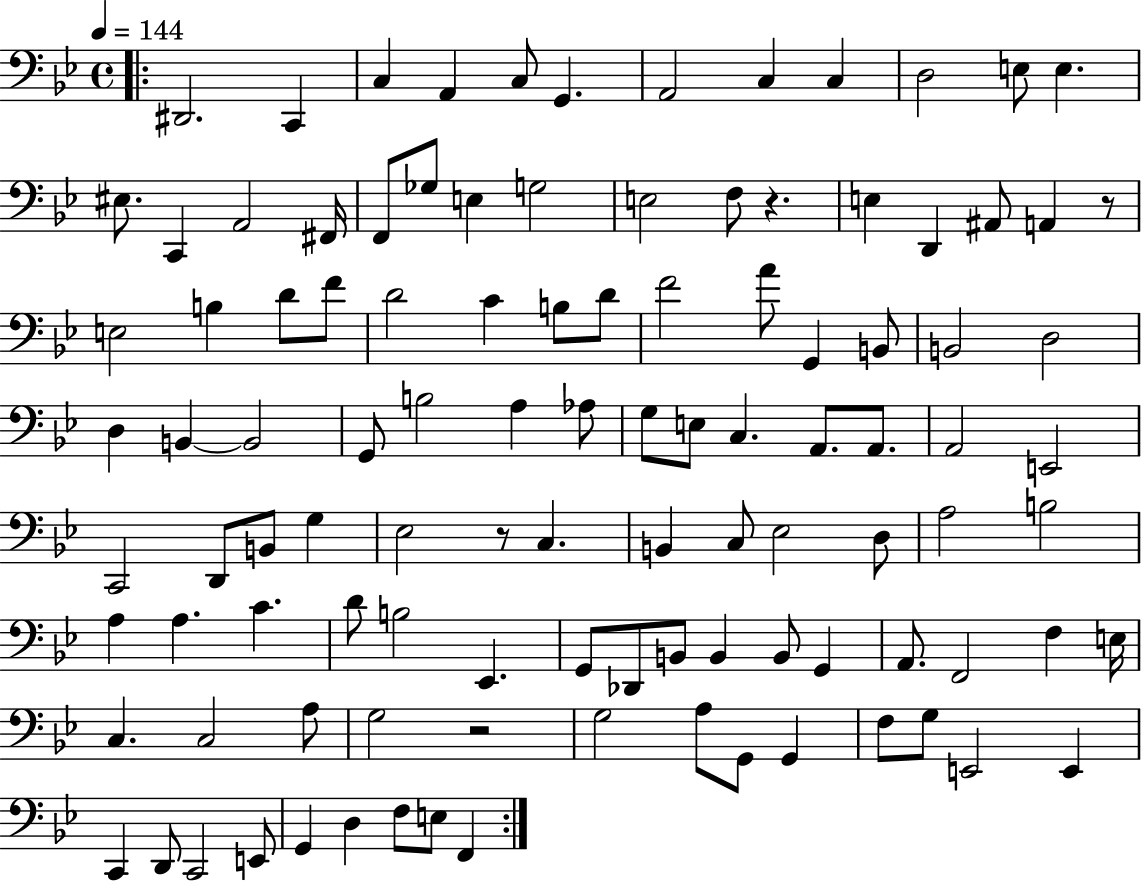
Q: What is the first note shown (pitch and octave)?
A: D#2